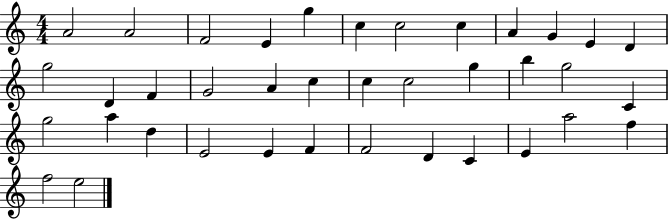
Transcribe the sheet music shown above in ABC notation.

X:1
T:
M:4/4
L:1/8
K:C
A4 A4 | F4 E2 g2 | c2 c4 c2 | A2 G2 E2 D2 |
g4 D2 F2 | G4 A2 c2 | c2 c4 g2 | b2 g4 C2 |
g4 a2 d2 | E4 E2 F2 | F4 D2 C2 | E2 a4 f2 |
f4 e4 |]